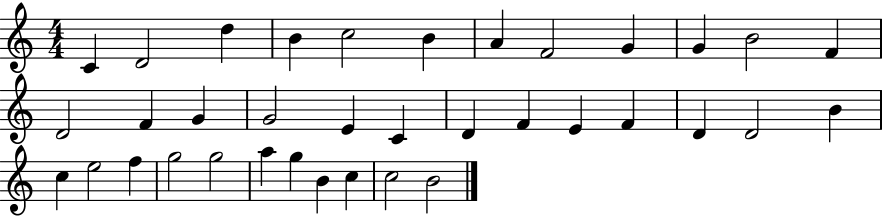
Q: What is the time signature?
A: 4/4